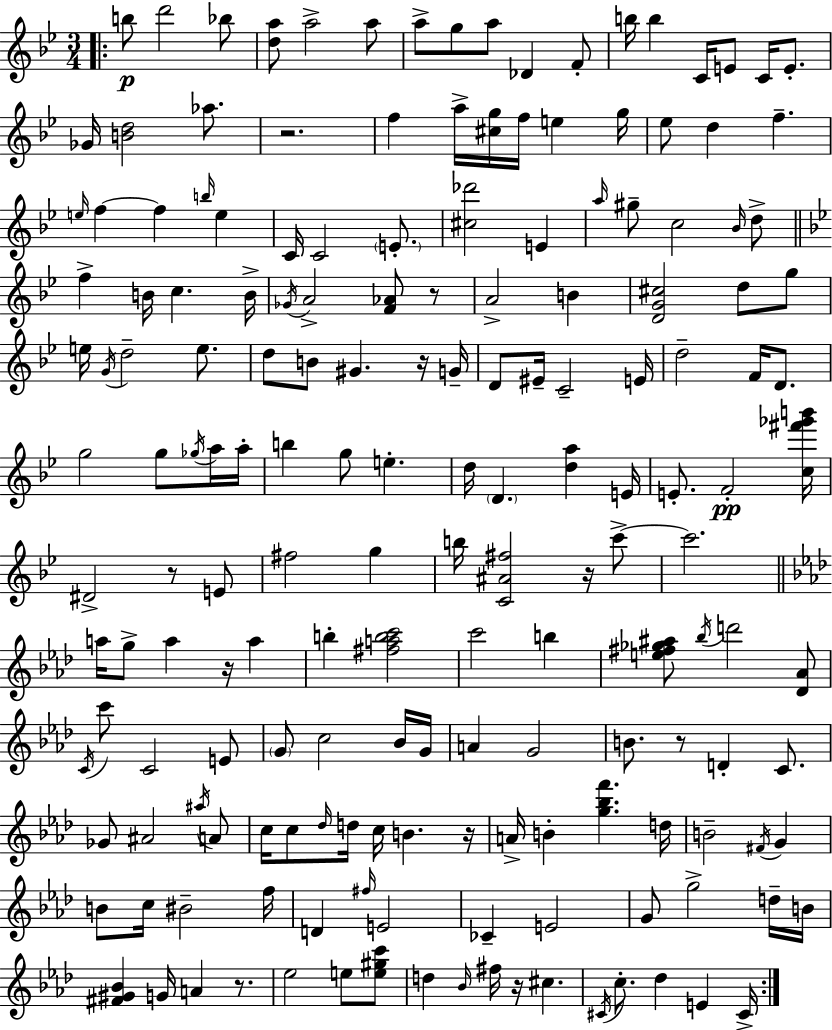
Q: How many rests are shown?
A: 10